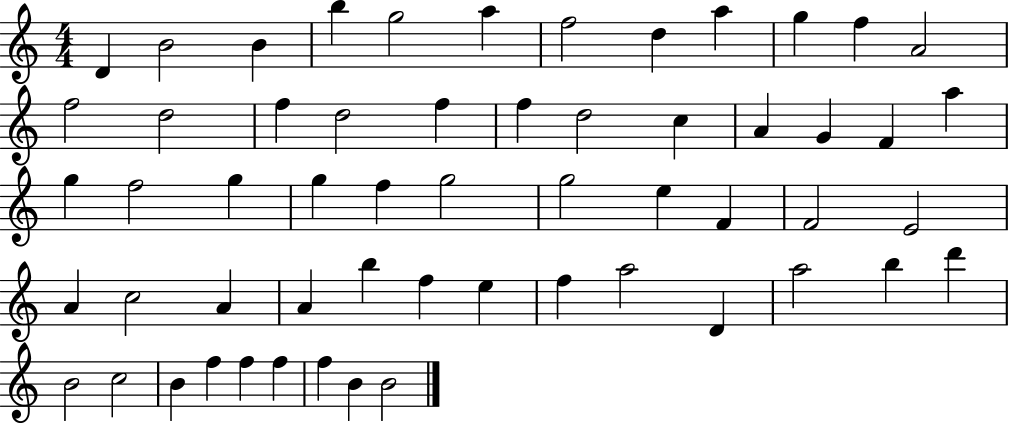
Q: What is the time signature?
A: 4/4